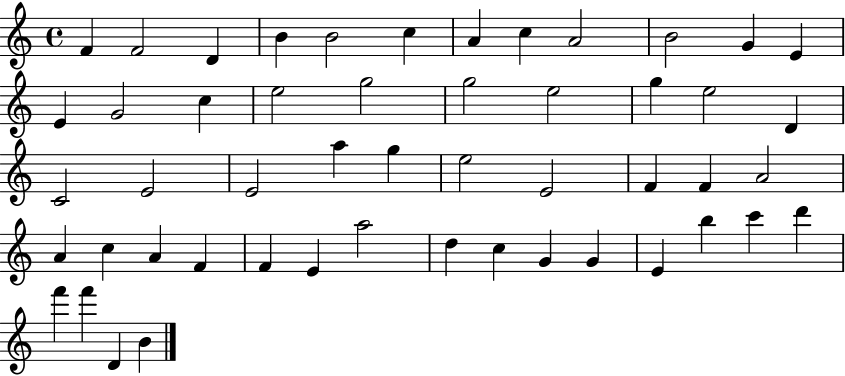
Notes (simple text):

F4/q F4/h D4/q B4/q B4/h C5/q A4/q C5/q A4/h B4/h G4/q E4/q E4/q G4/h C5/q E5/h G5/h G5/h E5/h G5/q E5/h D4/q C4/h E4/h E4/h A5/q G5/q E5/h E4/h F4/q F4/q A4/h A4/q C5/q A4/q F4/q F4/q E4/q A5/h D5/q C5/q G4/q G4/q E4/q B5/q C6/q D6/q F6/q F6/q D4/q B4/q